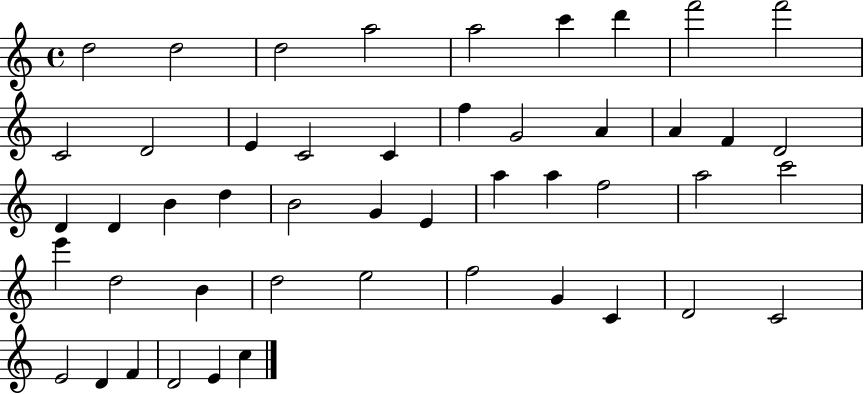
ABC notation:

X:1
T:
M:C
L:1/8
K:C
d4 d4 | d4 a4 | a4 c'2 d'2 | f'4 f'4 |
C4 D4 | E2 C4 C2 | f2 G4 A2 | A2 F2 D4 |
D2 D2 B2 d2 | B4 G2 E2 | a2 a2 f4 | a4 c'4 |
e'2 d4 B2 | d4 e4 | f4 G2 C2 | D4 C4 |
E4 D2 F2 | D4 E2 c2 |]